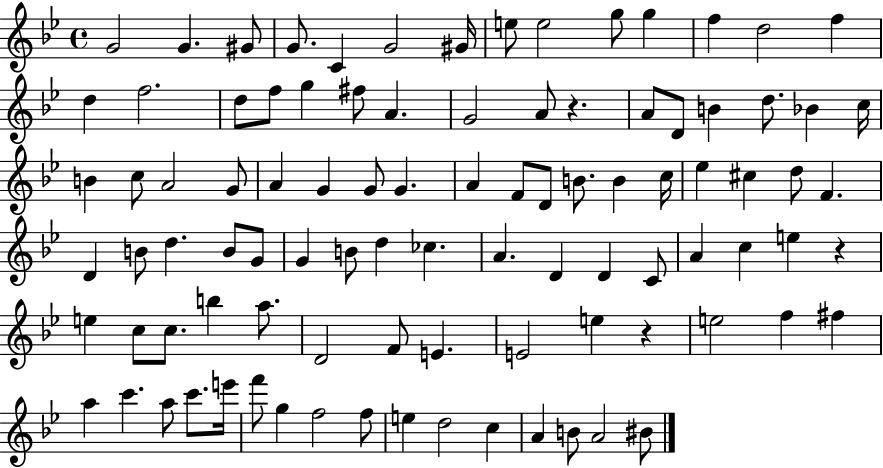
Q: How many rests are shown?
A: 3